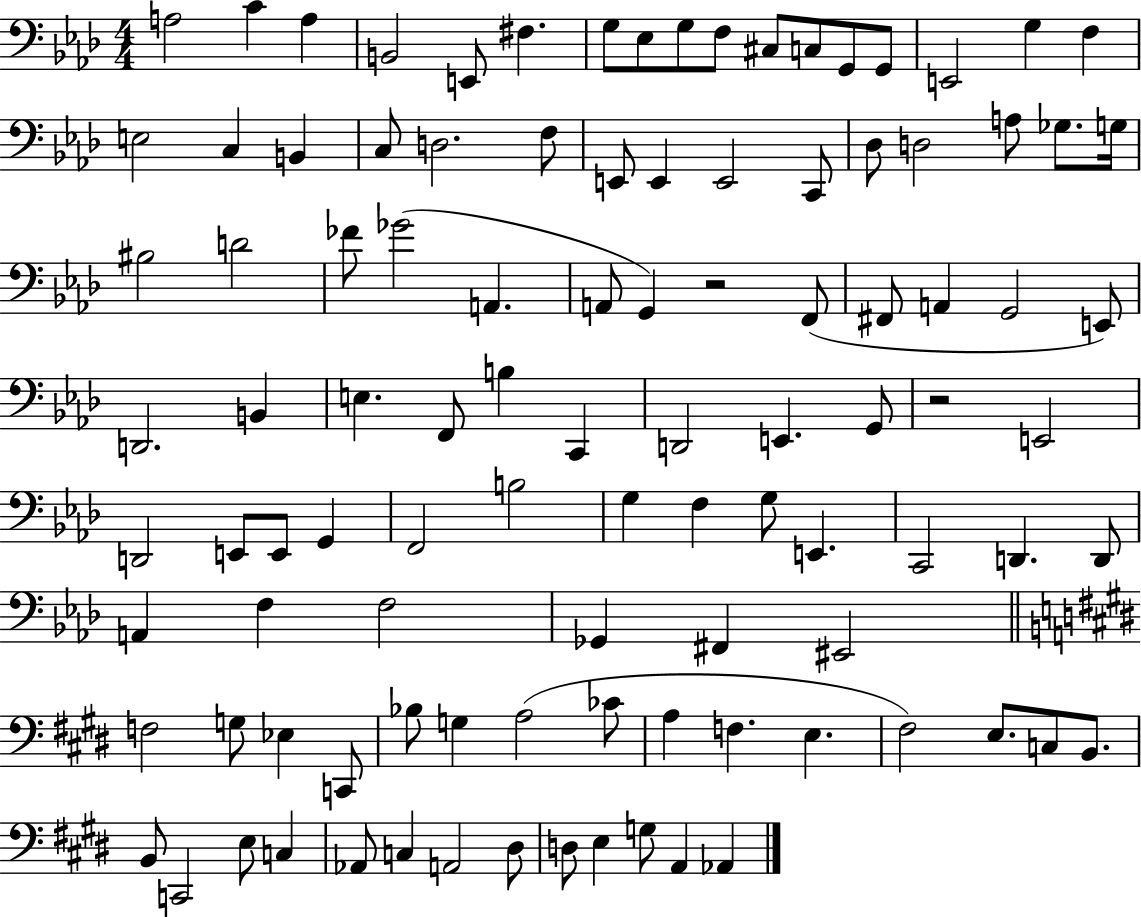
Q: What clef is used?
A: bass